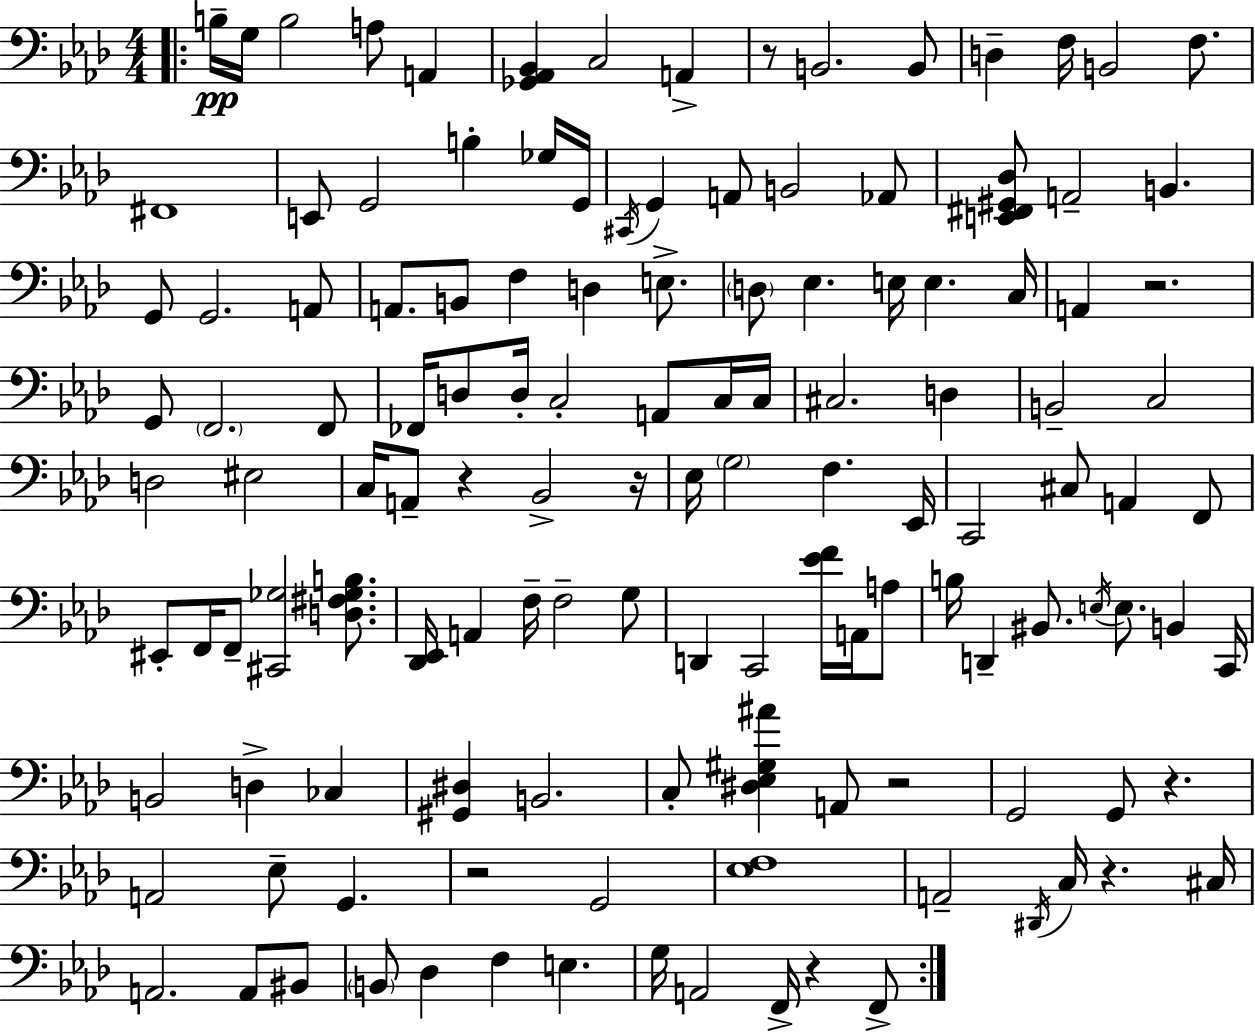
B3/s G3/s B3/h A3/e A2/q [Gb2,Ab2,Bb2]/q C3/h A2/q R/e B2/h. B2/e D3/q F3/s B2/h F3/e. F#2/w E2/e G2/h B3/q Gb3/s G2/s {C#2/s} G2/q A2/e B2/h Ab2/e [E2,F#2,G#2,Db3]/e A2/h B2/q. G2/e G2/h. A2/e A2/e. B2/e F3/q D3/q E3/e. D3/e Eb3/q. E3/s E3/q. C3/s A2/q R/h. G2/e F2/h. F2/e Fb2/s D3/e D3/s C3/h A2/e C3/s C3/s C#3/h. D3/q B2/h C3/h D3/h E#3/h C3/s A2/e R/q Bb2/h R/s Eb3/s G3/h F3/q. Eb2/s C2/h C#3/e A2/q F2/e E#2/e F2/s F2/e [C#2,Gb3]/h [D3,F#3,Gb3,B3]/e. [Db2,Eb2]/s A2/q F3/s F3/h G3/e D2/q C2/h [Eb4,F4]/s A2/s A3/e B3/s D2/q B#2/e. {E3/s} E3/e. B2/q C2/s B2/h D3/q Cb3/q [G#2,D#3]/q B2/h. C3/e [D#3,Eb3,G#3,A#4]/q A2/e R/h G2/h G2/e R/q. A2/h Eb3/e G2/q. R/h G2/h [Eb3,F3]/w A2/h {D#2/s} C3/s R/q. C#3/s A2/h. A2/e B#2/e B2/e Db3/q F3/q E3/q. G3/s A2/h F2/s R/q F2/e